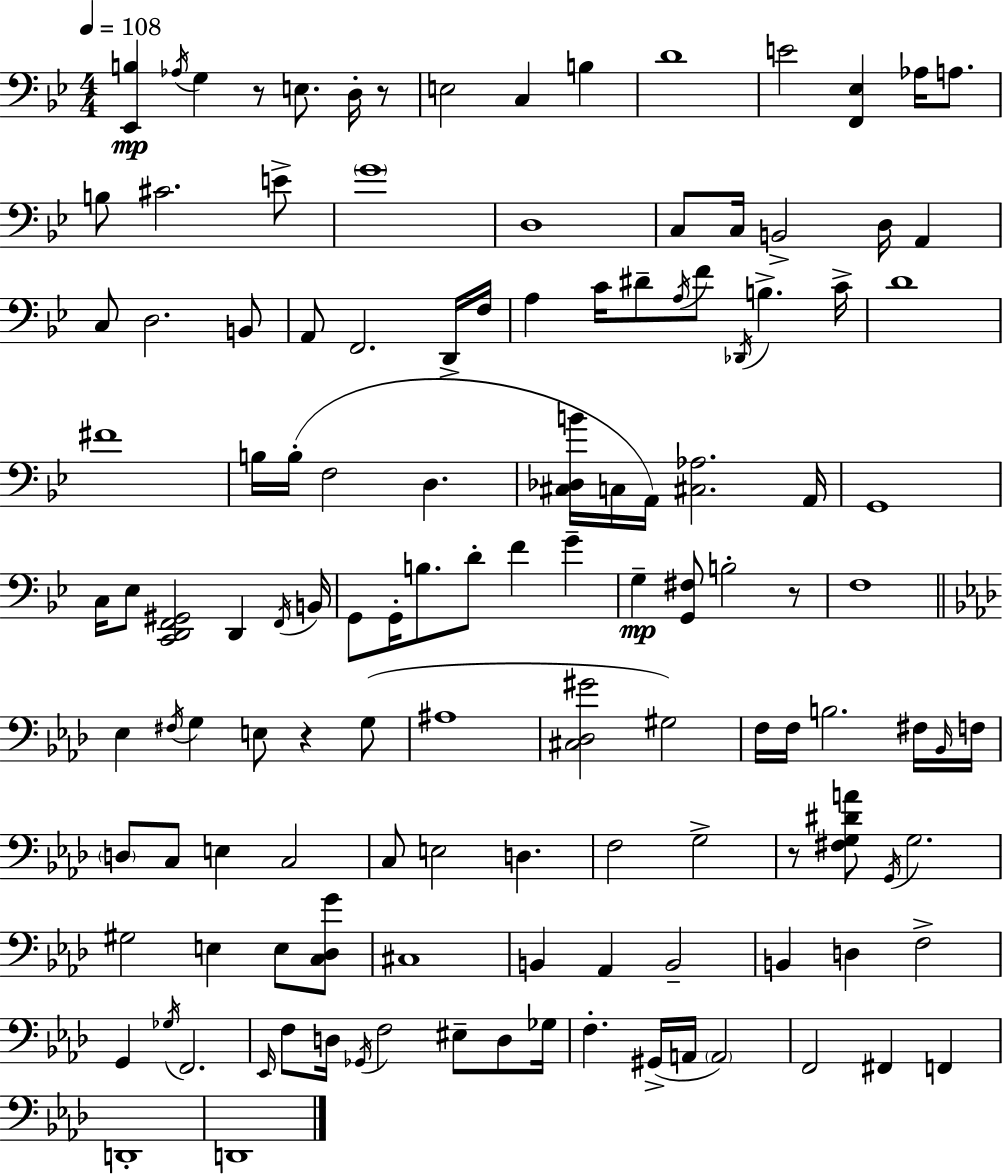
X:1
T:
M:4/4
L:1/8
Q:1/4=108
K:Gm clef=bass
!mp![E,,=B,]2 {/_A,/2} G,2 z =E,3/2 .D,/2 z | =E,4 C,2 =B,2 | D8 | =E4 [F,,_E,]2 _A,/2 =A,3/2 |
=B, ^C6 !accent!=E | G8 | D,8 | C, C,/2 !accent!=B,,4 D,/2 A,,2 |
C, D,6 =B,, | A,, F,,6 !accent!D,,/2 F,/2 | A,2 C/2 !tenuto!^D {/A,/2} F {/_D,,/2} !accent!=B,3 !accent!C/2 | D8 |
^F8 | =B,/2 (.=B,/2 F,4 D,3 | [^C,_D,=B]/2 =C,/2 A,,/2) [^C,_A,]6 =A,,/2 | G,,8 |
C,/2 E, [C,,D,,F,,^G,,]4 D,,2 {/F,,/2} =B,,/2 | G,, .G,,/2 =B,3/2 .D F2 !tenuto!G2 | !mp!!tenuto!G,2 [G,,^F,] .=B,4 z | F,8 ||
K:Ab clef=bass
E,2 {/^F,/2} G,2 =E, z2 (G, | ^A,8 | [^C,D,^G]4 ^G,4) | F,/2 F,/2 =B,6 ^F,/2 {_B,,/2} =F,/2 |
=D, C, =E,2 C,4 | C, =E,4 =D,3 | F,4 !accent!G,4 | z [^F,G,^D=A] {/G,,/2} G,6 |
^G,4 =E,2 =E, [C,D,=G] | ^C,8 | =B,,2 A,,2 !tenuto!=B,,4 | =B,,2 =D,2 !accent!F,4 |
G,,2 {/_G,/2} F,,6 | {E,,/2} F, =D,/2 {/_G,,/2} F,4 !tenuto!^E, =D, _G,/2 | .F,3 (!accent!^G,,/2 =A,,/2 =A,,4) | F,,4 ^F,,2 =F,,2 |
.=D,,8 | =D,,8 |]